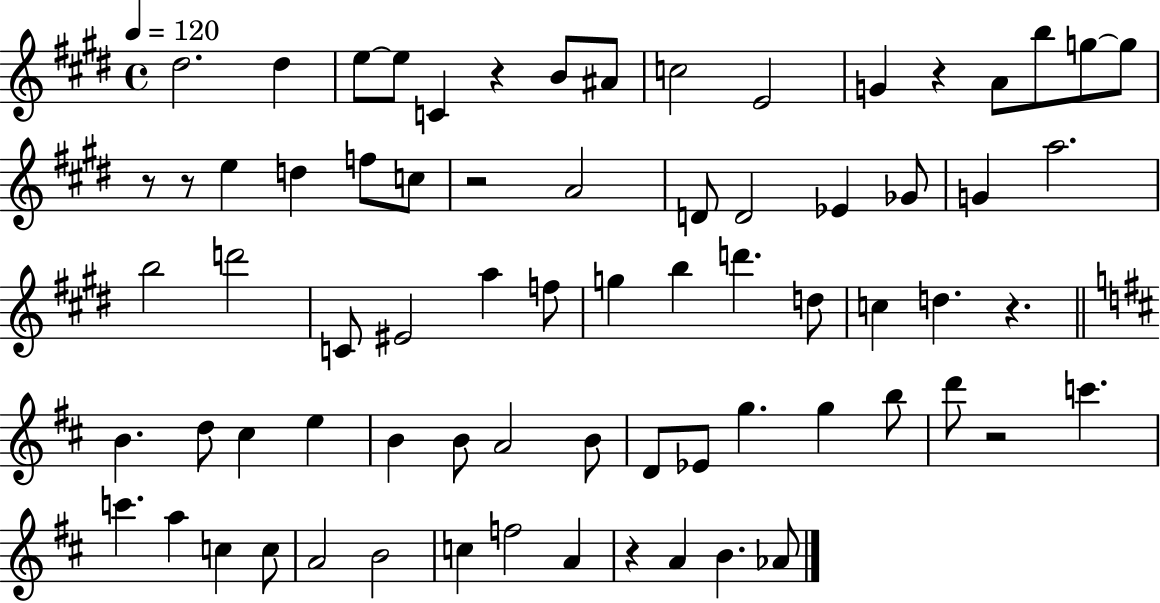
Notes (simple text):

D#5/h. D#5/q E5/e E5/e C4/q R/q B4/e A#4/e C5/h E4/h G4/q R/q A4/e B5/e G5/e G5/e R/e R/e E5/q D5/q F5/e C5/e R/h A4/h D4/e D4/h Eb4/q Gb4/e G4/q A5/h. B5/h D6/h C4/e E#4/h A5/q F5/e G5/q B5/q D6/q. D5/e C5/q D5/q. R/q. B4/q. D5/e C#5/q E5/q B4/q B4/e A4/h B4/e D4/e Eb4/e G5/q. G5/q B5/e D6/e R/h C6/q. C6/q. A5/q C5/q C5/e A4/h B4/h C5/q F5/h A4/q R/q A4/q B4/q. Ab4/e